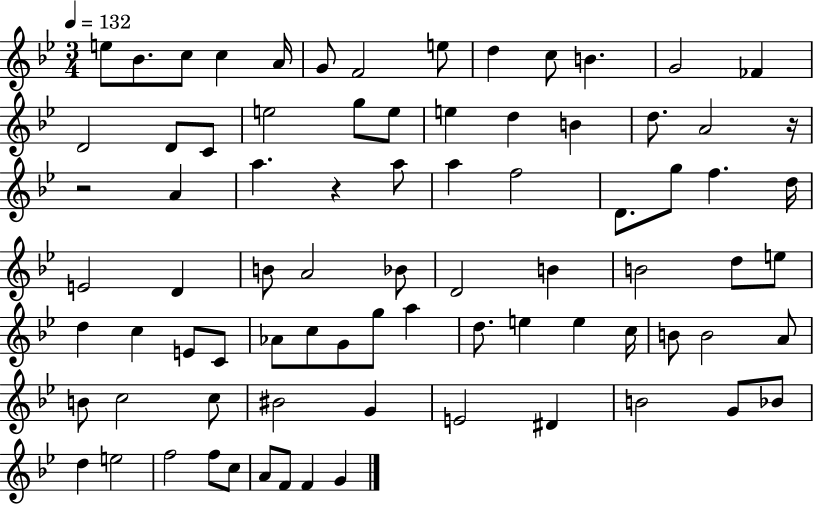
X:1
T:
M:3/4
L:1/8
Q:1/4=132
K:Bb
=e B3/2 c c2 A/2 | G F4 =e | d2 c =B3 | G4 _F2 |
D4 D C | =e4 g =e | =e2 d2 =B2 | d3/2 A4 z/2 |
z4 A2 | a3 z2 a | a2 f4 | D3/2 g f3 d/2 |
=E4 D2 | =B A4 _B | D4 =B2 | =B4 d =e |
d2 c2 =E C | _A c G g =a2 | d3/2 =e2 =e2 c/2 | =B =B4 A |
=B c4 c | ^B4 G2 | =E4 ^D2 | =B4 G _B |
d2 =e4 | f4 f c | A F F2 G2 |]